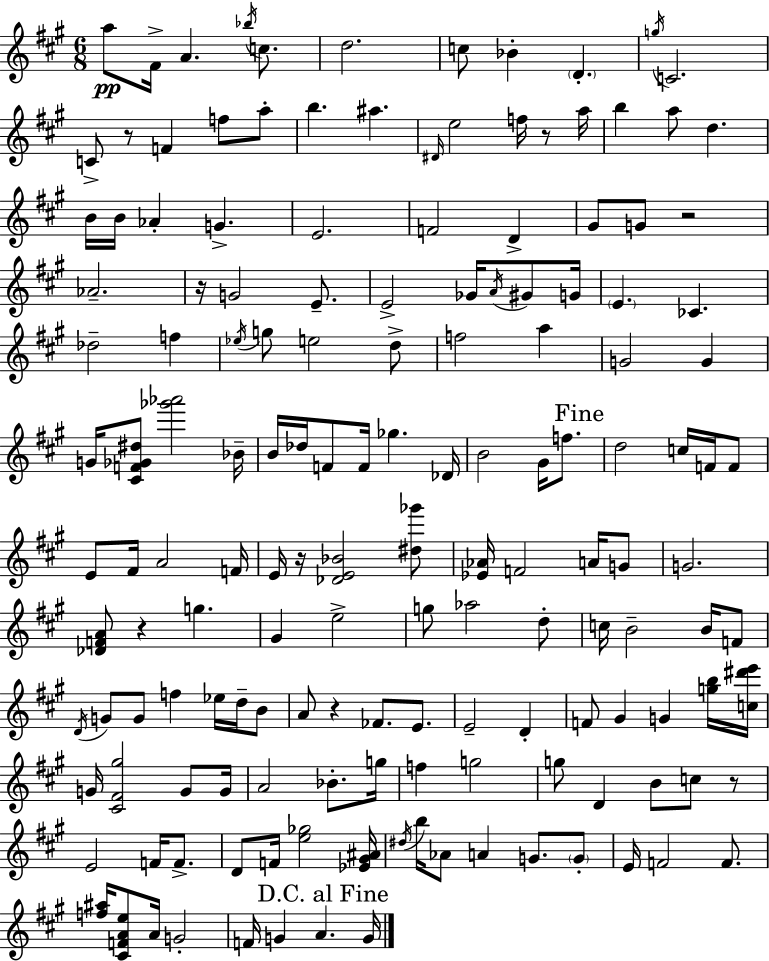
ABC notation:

X:1
T:
M:6/8
L:1/8
K:A
!pp!a !accent!F/2 A3 {/_b/2} =c3/2 | d6 | =c ._B2 .D3 | {/=g/2} =C6 |
!accent!=C z =F2 =f .a | b3 ^a3 | {^D/2} e4 =f/2 z a/2 | b2 a d3 |
B/2 B/2 ._A2 !accent!=G3 | E6 | =F4 !accent!D2 | G =G z4 |
!tenuto!_A6 | z/2 =G4 !tenuto!E3/2 | !accent!E4 _G/2 {/A/2} ^G =G/2 | E3 _C3 |
!tenuto!_d4 =f2 | {/_e/2} =g =e4 !accent!d | =f4 a2 | =G4 =G2 |
=G/2 [C=F_G^d] [_g'_a']4 !tenuto!_B/2 | B/2 _d/2 =F =F/2 _g3 _D/2 | B4 G/2 =f3/2 "^Fine"| d4 =c/2 =F/2 =F |
E F/2 A4 =F/2 | E/2 z/2 [_DE_B]4 [^d_g'] | [_E_A]/2 =F4 =A/2 =G | =G6 |
[_D=FA] z2 =g3 | G2 !accent!e4 | =g _a4 .d | =c/2 !tenuto!B4 B/2 =F |
{/D/2} =G =G =f2 _e/2 !tenuto!d/2 B | A z2 _F3/2 E3/2 | !tenuto!E4 .D2 | =F G2 =G2 [=gb]/2 [=c^d'e']/2 |
=G/2 [CF^g]4 =G =G/2 | A4 ._B3/2 =g/2 | =f2 =g4 | =g D2 B =c z |
E4 =F/2 !accent!=F3/2 | D =F/2 [e_g]4 [_E^G^A]/2 | {/^d/2} b/2 _A =A2 =G3/2 .=G | E/2 =F4 =F3/2 |
[=f^a]/2 [C=F=Ae] =A/2 .=G4 | =F/2 =G2 A3 =G/2 "^D.C. al Fine"|]